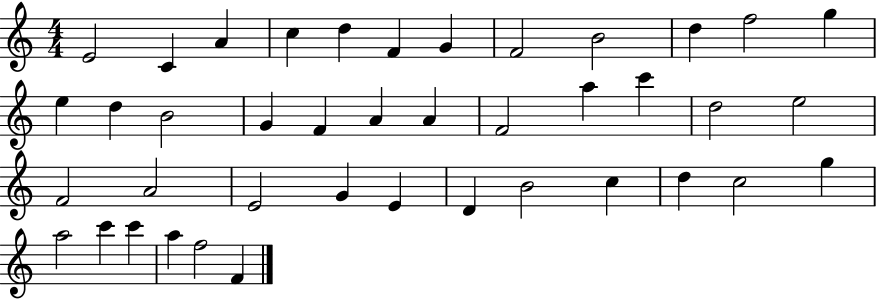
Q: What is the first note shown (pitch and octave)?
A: E4